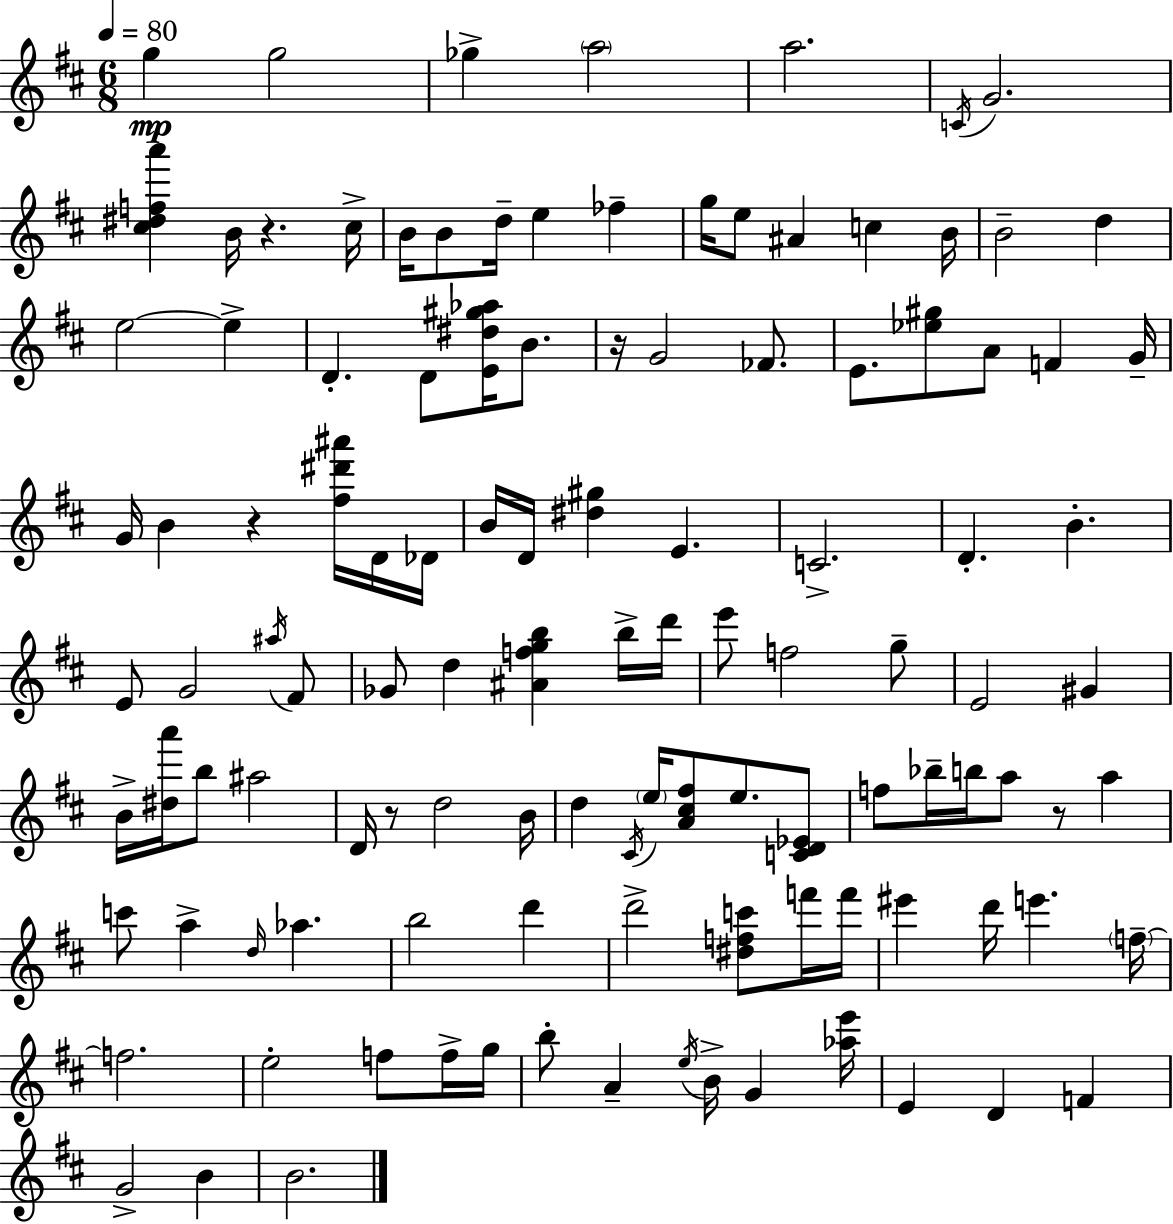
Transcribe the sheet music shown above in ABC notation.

X:1
T:
M:6/8
L:1/8
Q:1/4=80
K:D
!mp!g2 g4 | !accent!_g2 a4 | a6 | {/=C/2} G6 |
[c^d=fa']2 B/2 z3 !accent!c/2 | B/2 B !tenuto!d/2 e2 !tenuto!_f2 | g/2 e ^A2 =c2 B/2 | !tenuto!B4 d2 |
e4- !accent!e2 | .D3 D [E^d^g_a]/2 B3/2 | z/2 G4 _F3/2 | E3/2 [_e^g] A =F2 !tenuto!=G/2 |
G/2 B2 z2 [f^d'^a']/2 =D/2 _D/2 | B/2 D/2 [^d^g]2 E3 | !accent!=C6 | .D3 .B3 |
E G4 {/^a/2} F | _G d2 [^A=f=gb]2 !accent!b/2 d'/2 | e' =f4 !tenuto!g | E4 ^G2 |
!accent!B/2 [^da']/2 b ^a4 | D/2 z d4 B/2 | d2 {/C/2} e/2 [Acf] e3/2 [=CD_E] | =f !tenuto!_b/2 =b/2 a z a2 |
=c' !accent!a2 {d/2} _a3 | b4 d'2 | !accent!d'4 [^d=f=c'] =f'/2 =f'/2 | ^e'2 d'/2 =e'3 !tenuto!=f/2- |
=f6 | .e4 =f !accent!=f/2 g/2 | .b !tenuto!A2 {/e/2} !accent!B/2 G2 [_ae']/2 | E2 D2 =F2 |
!accent!G4 B2 | B6 |]